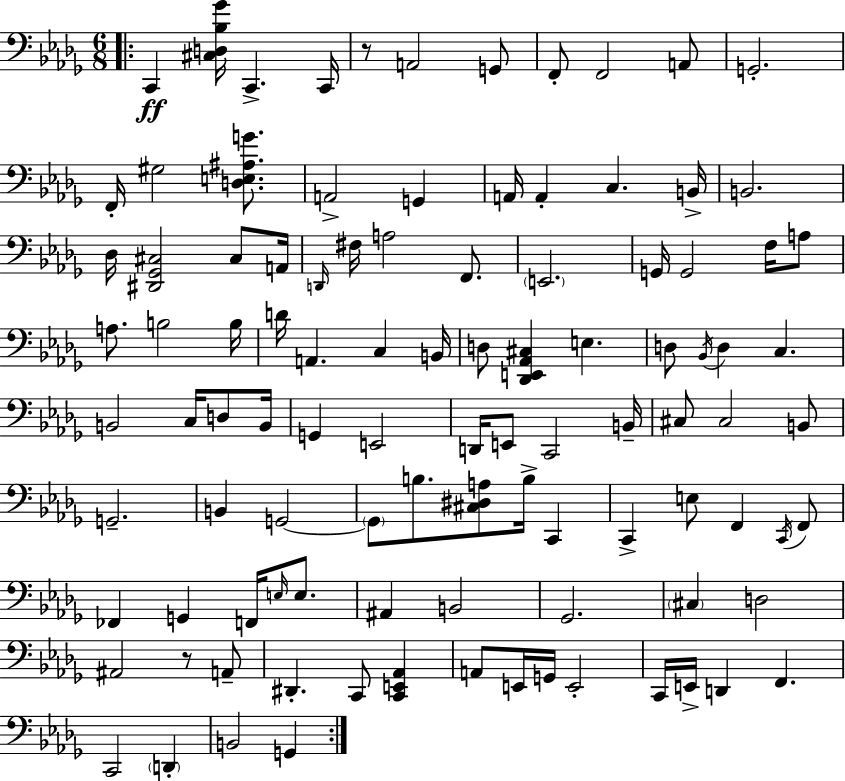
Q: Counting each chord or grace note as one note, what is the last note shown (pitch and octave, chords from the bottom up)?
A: G2